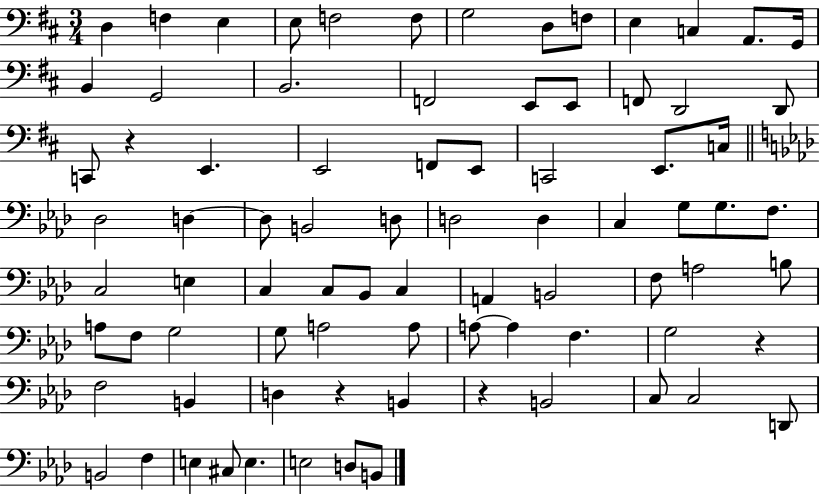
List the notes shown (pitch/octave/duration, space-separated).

D3/q F3/q E3/q E3/e F3/h F3/e G3/h D3/e F3/e E3/q C3/q A2/e. G2/s B2/q G2/h B2/h. F2/h E2/e E2/e F2/e D2/h D2/e C2/e R/q E2/q. E2/h F2/e E2/e C2/h E2/e. C3/s Db3/h D3/q D3/e B2/h D3/e D3/h D3/q C3/q G3/e G3/e. F3/e. C3/h E3/q C3/q C3/e Bb2/e C3/q A2/q B2/h F3/e A3/h B3/e A3/e F3/e G3/h G3/e A3/h A3/e A3/e A3/q F3/q. G3/h R/q F3/h B2/q D3/q R/q B2/q R/q B2/h C3/e C3/h D2/e B2/h F3/q E3/q C#3/e E3/q. E3/h D3/e B2/e